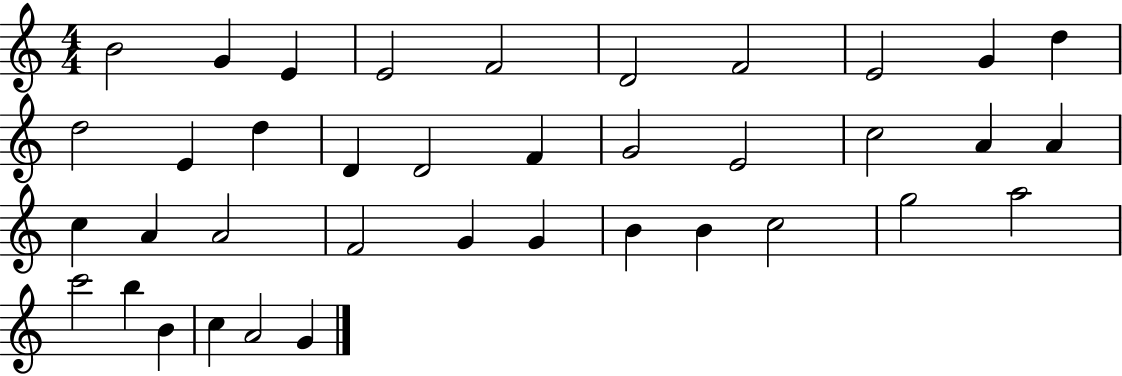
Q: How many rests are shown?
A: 0